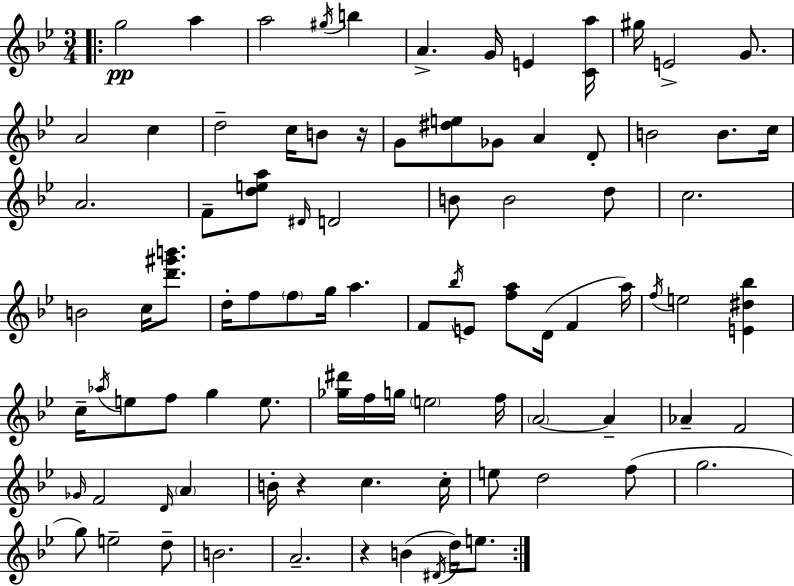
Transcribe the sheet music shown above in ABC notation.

X:1
T:
M:3/4
L:1/8
K:Gm
|: !pp!g4 a2 | a4 {/^g/2} =b2 | !accent!A3 G/2 =E2 [Ca]/2 | ^g/2 !accent!=E4 =G3/2 |
A4 c2 | !tenuto!d4 c/2 =B z/2 | G [^d=e] _G A2 .=D | =B4 =B3/2 c/2 |
A6 | !tenuto!F [d=ea] {^D/2} =D4 | =B =B4 d | c6 |
=B4 c/2 [d'^g'=b']3/2 | .d/2 f f g/2 a3 | F {/b/2} =E [fa] (D/2 F2 a/2) | {/f/2} =e4 [=E^db]2 |
!tenuto!c/2 {/_a/2} =e f g2 =e3/2 | [_g^d']/2 f/2 =g/2 =e4 f/2 | A4- !tenuto!A2 | !tenuto!_A2 F4 |
{_G/2} F4 {D/2} A2 | .=B/2 z2 c3 .c/2 | =e d4 (f | g6 |
g) !tenuto!=e4 !tenuto!d | =B6 | !tenuto!A6 | z2 (=B2 {/^D/2} =d/2) =e3/2 :|